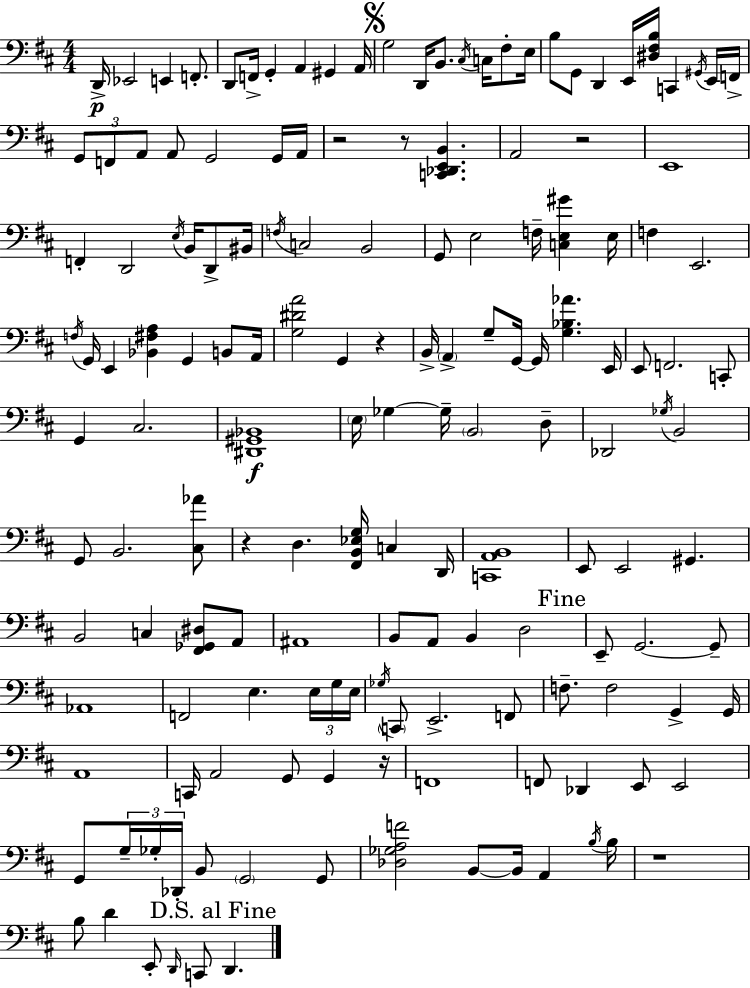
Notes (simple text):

D2/s Eb2/h E2/q F2/e. D2/e F2/s G2/q A2/q G#2/q A2/s G3/h D2/s B2/e. {C#3/s} C3/s F#3/e E3/s B3/e G2/e D2/q E2/s [D#3,F#3,B3]/s C2/q {G#2/s} E2/s F2/s 3(G2/e F2/e A2/e) A2/e G2/h G2/s A2/s R/h R/e [C2,Db2,E2,B2]/q. A2/h R/h E2/w F2/q D2/h {E3/s} B2/s D2/e B#2/s {F3/s} C3/h B2/h G2/e E3/h F3/s [C3,E3,G#4]/q E3/s F3/q E2/h. {F3/s} G2/s E2/q [Bb2,F#3,A3]/q G2/q B2/e A2/s [G3,D#4,A4]/h G2/q R/q B2/s A2/q G3/e G2/s G2/s [G3,Bb3,Ab4]/q. E2/s E2/e F2/h. C2/e G2/q C#3/h. [D#2,G#2,Bb2]/w E3/s Gb3/q Gb3/s B2/h D3/e Db2/h {Gb3/s} B2/h G2/e B2/h. [C#3,Ab4]/e R/q D3/q. [F#2,B2,Eb3,G3]/s C3/q D2/s [C2,A2,B2]/w E2/e E2/h G#2/q. B2/h C3/q [F#2,Gb2,D#3]/e A2/e A#2/w B2/e A2/e B2/q D3/h E2/e G2/h. G2/e Ab2/w F2/h E3/q. 3(E3/s G3/s E3/s) {Gb3/s} C2/e E2/h. F2/e F3/e. F3/h G2/q G2/s A2/w C2/s A2/h G2/e G2/q R/s F2/w F2/e Db2/q E2/e E2/h G2/e 3(G3/s Gb3/s Db2/s) B2/e G2/h G2/e [Db3,Gb3,A3,F4]/h B2/e B2/s A2/q {B3/s} B3/s R/w B3/e D4/q E2/e {D2/s} C2/e D2/q.